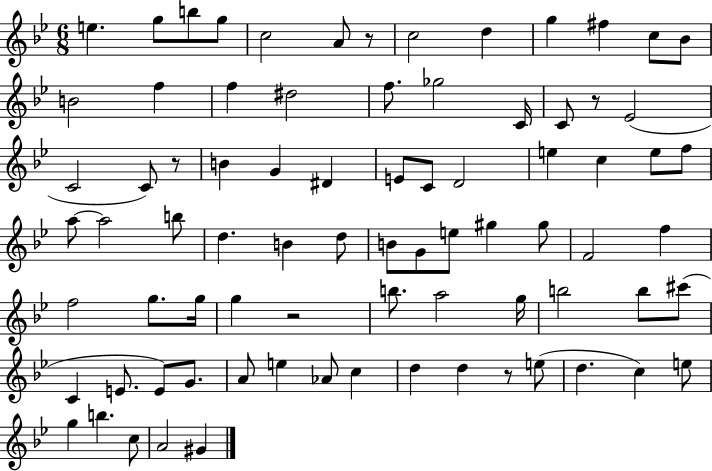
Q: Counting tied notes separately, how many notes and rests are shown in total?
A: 80